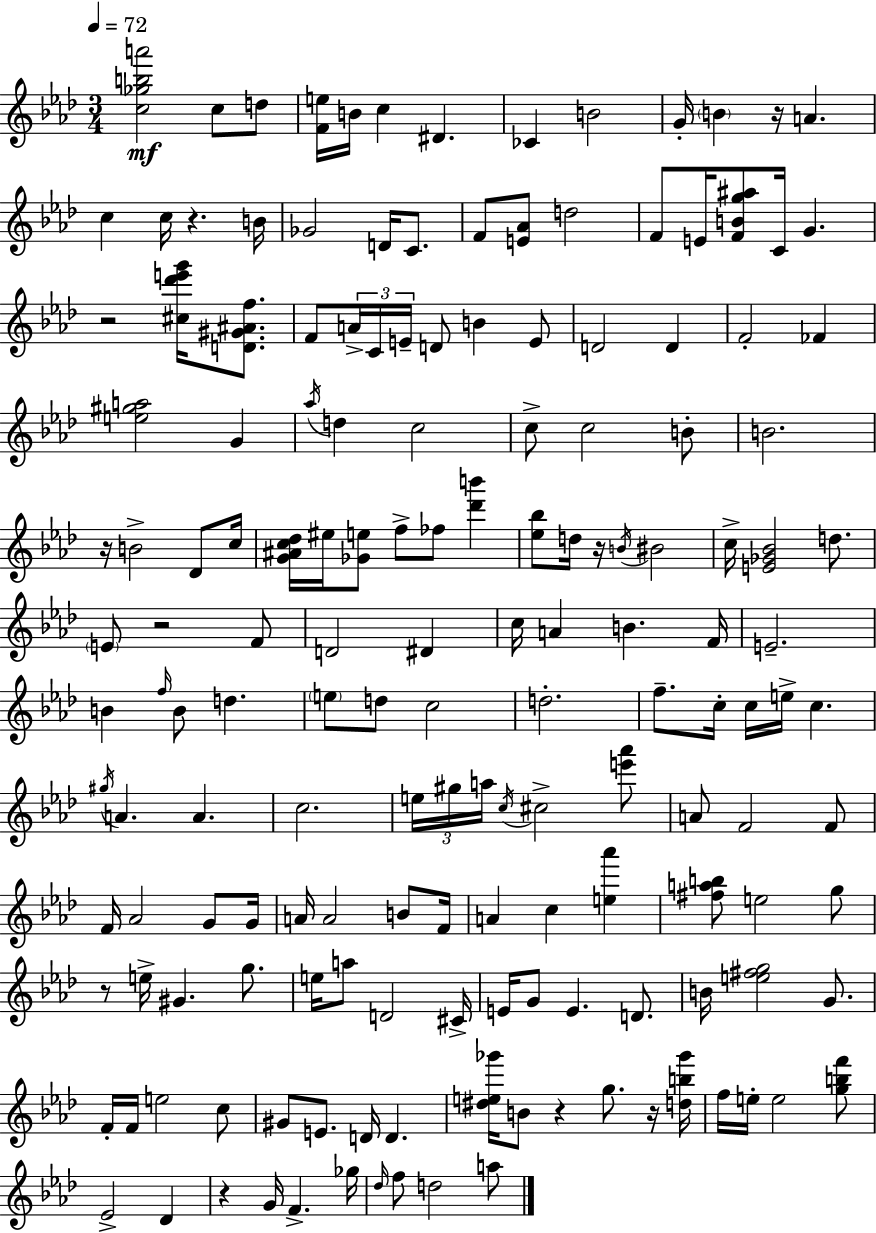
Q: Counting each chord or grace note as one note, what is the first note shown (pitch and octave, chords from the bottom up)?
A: [C5,Gb5,B5,A6]